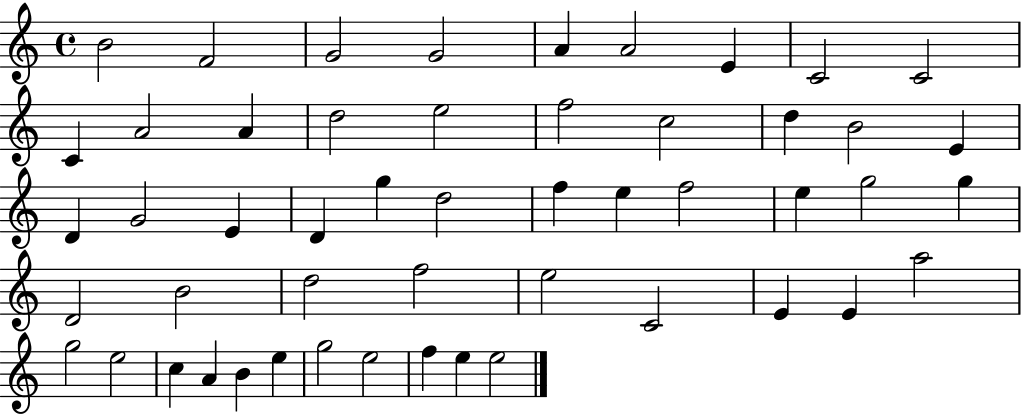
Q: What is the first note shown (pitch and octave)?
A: B4